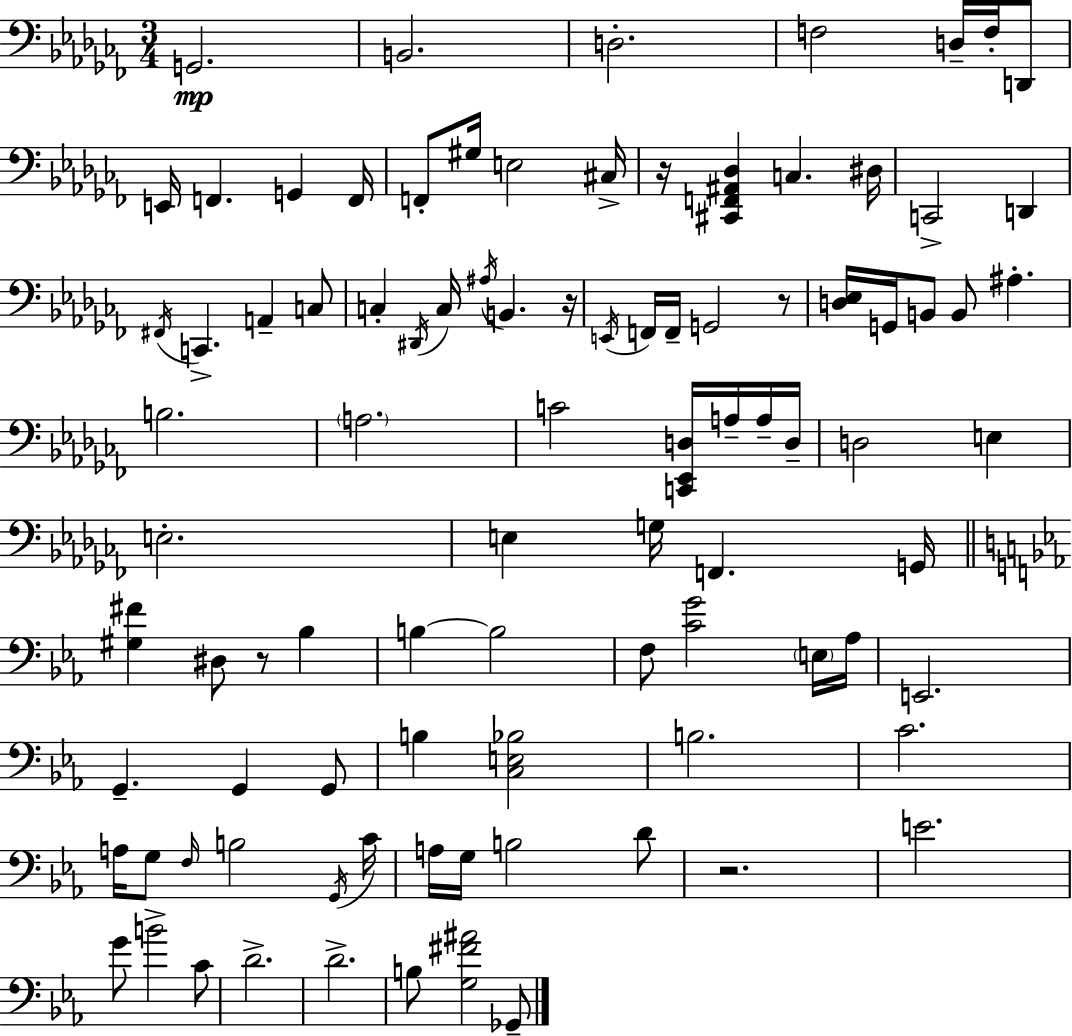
{
  \clef bass
  \numericTimeSignature
  \time 3/4
  \key aes \minor
  g,2.\mp | b,2. | d2.-. | f2 d16-- f16-. d,8 | \break e,16 f,4. g,4 f,16 | f,8-. gis16 e2 cis16-> | r16 <cis, f, ais, des>4 c4. dis16 | c,2-> d,4 | \break \acciaccatura { fis,16 } c,4.-> a,4-- c8 | c4-. \acciaccatura { dis,16 } c16 \acciaccatura { ais16 } b,4. r16 | \acciaccatura { e,16 } f,16 f,16-- g,2 r8 | <d ees>16 g,16 b,8 b,8 ais4.-. | \break b2. | \parenthesize a2. | c'2 <c, ees, d>16 a16-- a16-- d16-- | d2 e4 | \break e2.-. | e4 g16 f,4. g,16 | \bar "||" \break \key ees \major <gis fis'>4 dis8 r8 bes4 | b4~ b2 | f8 <c' g'>2 \parenthesize e16 aes16 | e,2. | \break g,4.-- g,4 g,8 | b4 <c e bes>2 | b2. | c'2. | \break a16 g8 \grace { f16 } b2 \acciaccatura { g,16 } c'16 | a16 g16 b2 d'8 | r2. | e'2. | \break g'8 b'2-> c'8 | d'2.-> | d'2.-> | b8 <g fis' ais'>2 ges,8-- | \break \bar "|."
}